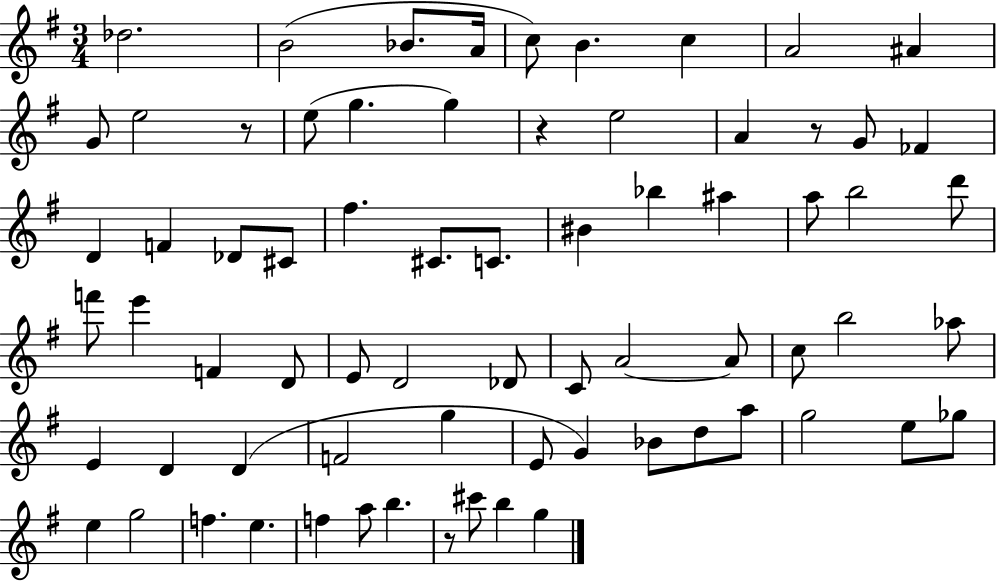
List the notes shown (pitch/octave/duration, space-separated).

Db5/h. B4/h Bb4/e. A4/s C5/e B4/q. C5/q A4/h A#4/q G4/e E5/h R/e E5/e G5/q. G5/q R/q E5/h A4/q R/e G4/e Fb4/q D4/q F4/q Db4/e C#4/e F#5/q. C#4/e. C4/e. B#4/q Bb5/q A#5/q A5/e B5/h D6/e F6/e E6/q F4/q D4/e E4/e D4/h Db4/e C4/e A4/h A4/e C5/e B5/h Ab5/e E4/q D4/q D4/q F4/h G5/q E4/e G4/q Bb4/e D5/e A5/e G5/h E5/e Gb5/e E5/q G5/h F5/q. E5/q. F5/q A5/e B5/q. R/e C#6/e B5/q G5/q